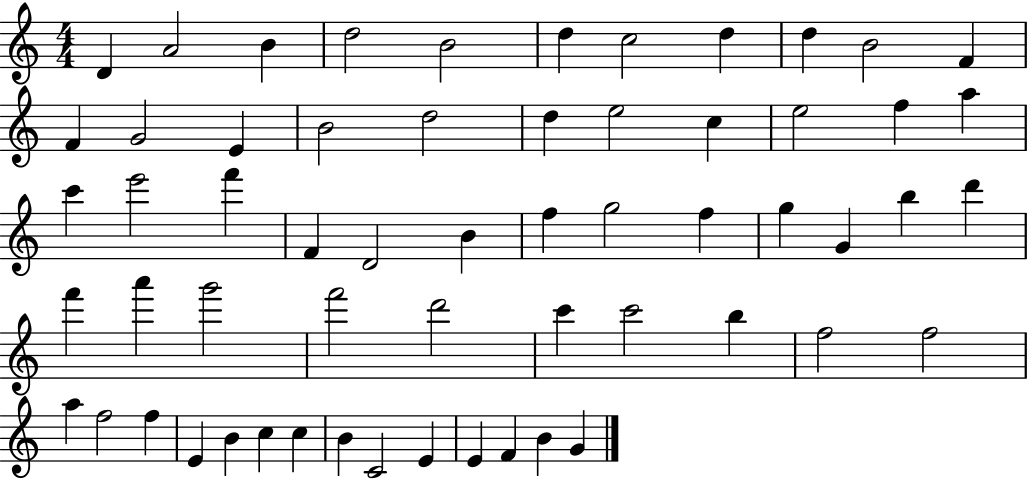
{
  \clef treble
  \numericTimeSignature
  \time 4/4
  \key c \major
  d'4 a'2 b'4 | d''2 b'2 | d''4 c''2 d''4 | d''4 b'2 f'4 | \break f'4 g'2 e'4 | b'2 d''2 | d''4 e''2 c''4 | e''2 f''4 a''4 | \break c'''4 e'''2 f'''4 | f'4 d'2 b'4 | f''4 g''2 f''4 | g''4 g'4 b''4 d'''4 | \break f'''4 a'''4 g'''2 | f'''2 d'''2 | c'''4 c'''2 b''4 | f''2 f''2 | \break a''4 f''2 f''4 | e'4 b'4 c''4 c''4 | b'4 c'2 e'4 | e'4 f'4 b'4 g'4 | \break \bar "|."
}